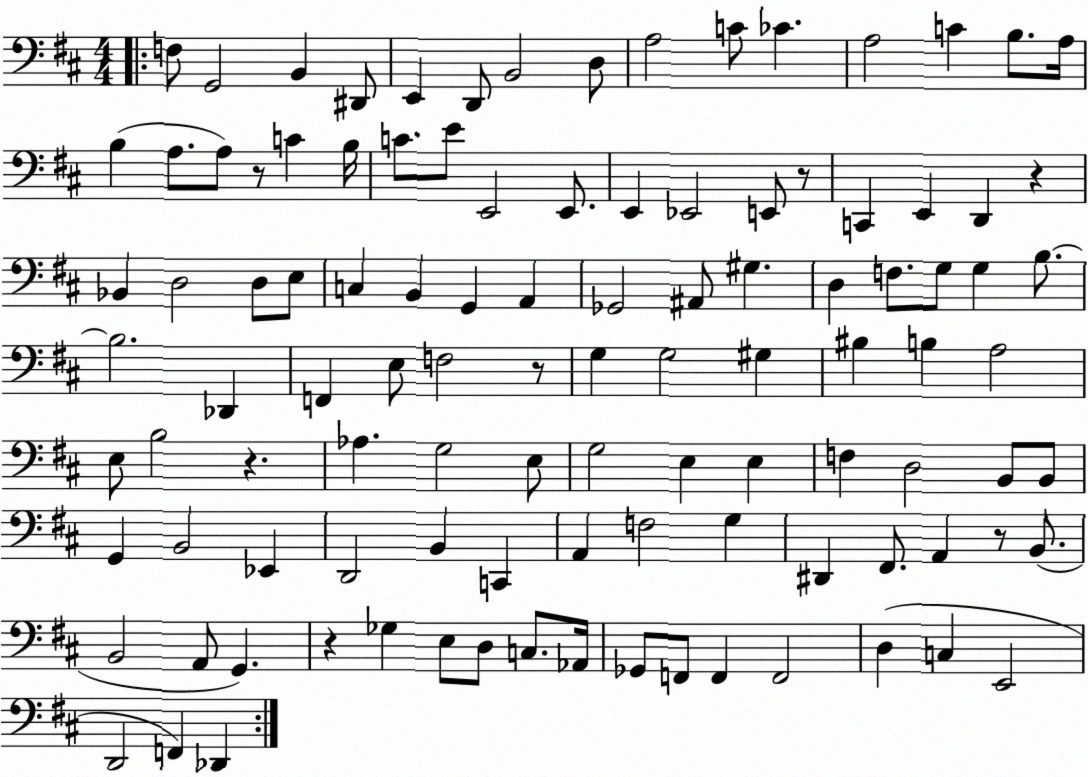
X:1
T:
M:4/4
L:1/8
K:D clef=bass
|: =F, G,,4 B,,2 ^D,, | E,,2 D,, B,,4 D, | A,4 =C _C3 | A,4 =C2 B,3/2 A,/2 |
(B,2 A,3/2 A,) z =C2 B,/2 | =C3/2 E E,,4 E,,3/2 | E,,2 _E,,4 =E,, z | =C,,2 E,,2 D,,2 z2 |
_B,,2 D,4 D, E, | =C,2 B,,2 G,,2 A,,2 | _G,,4 ^A,, ^G,3 | D,2 =F,3/2 G, G,2 B,3/2- |
B,6 _D,,2 | =F,,2 E, =F,4 z | G,2 G,4 ^G,2 | ^B,2 =B,2 A,4 |
E, B,4 z3 | _A,3 G,4 E, | G,4 E,2 E,2 | =F,2 D,4 B,, B,, |
G,,2 B,,4 _E,,2 | D,,4 B,,2 =C,,2 | A,,2 =F,4 G,2 | ^D,,2 F,,3/2 A,,2 z (B,,3/2 |
B,,4 A,, G,,3) | z2 _G,2 E, D, =C,3/2 _A,,/2 | _G,, =F,, =F,,2 =F,,4 | (D,2 =C,2 E,,4 |
D,,4 =F,,2) _D,,2 :|